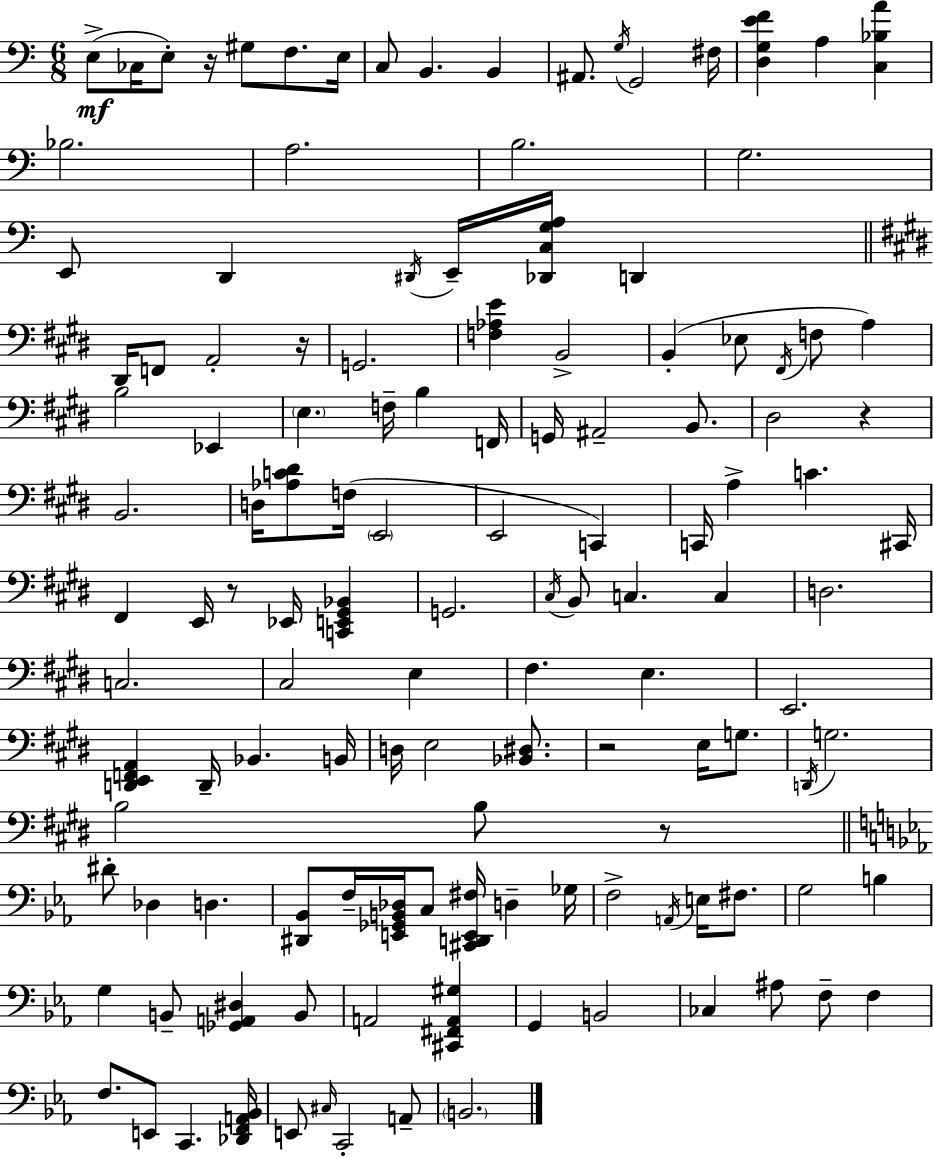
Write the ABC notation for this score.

X:1
T:
M:6/8
L:1/8
K:Am clef=bass
(!mf!!accent!E, _C,/2 .E,) z/2 ^G, F,3/2 E,/2 | C, B,,3 B,,2 | ^A,,3/2 {/G,/2} G,,4 ^F,/2 | [D,G,EF]2 A,2 [C,_B,A]2 |
_B,6 | A,6 | B,6 | G,6 |
E,, D,,2 {/^D,,/2} !tenuto!E,,/2 [_D,,C,G,A,]/2 =D,,2 ||
K:E clef=bass
D,,/2 =F,, .A,,4 z/2 | =G,,6 | [=F,_A,E]2 !accent!B,,4 | (.B,,2 _E, {/F,,/2} =F, A,2) |
B,4 _E,,2 | E,3 !tenuto!=F,/2 B,2 =F,,/2 | =G,,/2 !tenuto!^A,,4 B,,3/2 | D,4 z2 |
B,,6 | =D,/2 [_A,=C^D] (=F,/2 E,,4 | E,,4 =C,,2) | =C,,/2 !accent!A,2 =C3 ^C,,/2 |
F,,2 E,,/2 z _E,,/2 [=C,,=E,,G,,_B,,]2 | =G,,6 | {/C,/2} B,, =C,3 =C,2 | =D,6 |
=C,6 | C,4 E,2 | F,3 E,3 | E,,6 |
[=D,,E,,=F,,A,,]2 !tenuto!=D,,/2 _B,,3 =B,,/2 | =D,/2 E,4 [_B,,^D,]3/2 | z4 E,/2 =G,3/2 | {/=D,,/2} =G,6 |
B,4 B, z ||
K:Eb clef=bass
.^D _D,2 =D,3 | [^D,,B,,] !tenuto!F,/2 [=E,,_G,,=B,,_D,]/2 C, [^C,,=D,,=E,,^F,]/2 !tenuto!=D,2 _G,/2 | !accent!F,4 {/=A,,/2} =E,/2 ^F,3/2 | G,4 =B,2 |
G,2 !tenuto!=B,, [_G,,=A,,^D,]2 =B,, | =A,,4 [^C,,^F,,=A,,^G,]2 | G,,2 =B,,4 | _C,2 ^A, !tenuto!F, F,2 |
F,3/2 =E,, C,,3 [_D,,F,,=A,,B,,]/2 | =E,, {^C,/2} .=C,,4 !tenuto!=A,, | =B,,6 |]